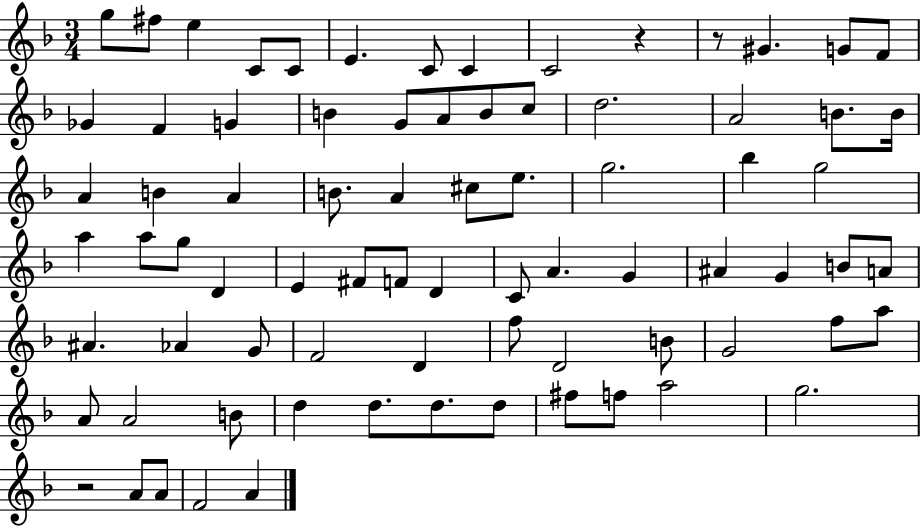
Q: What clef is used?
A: treble